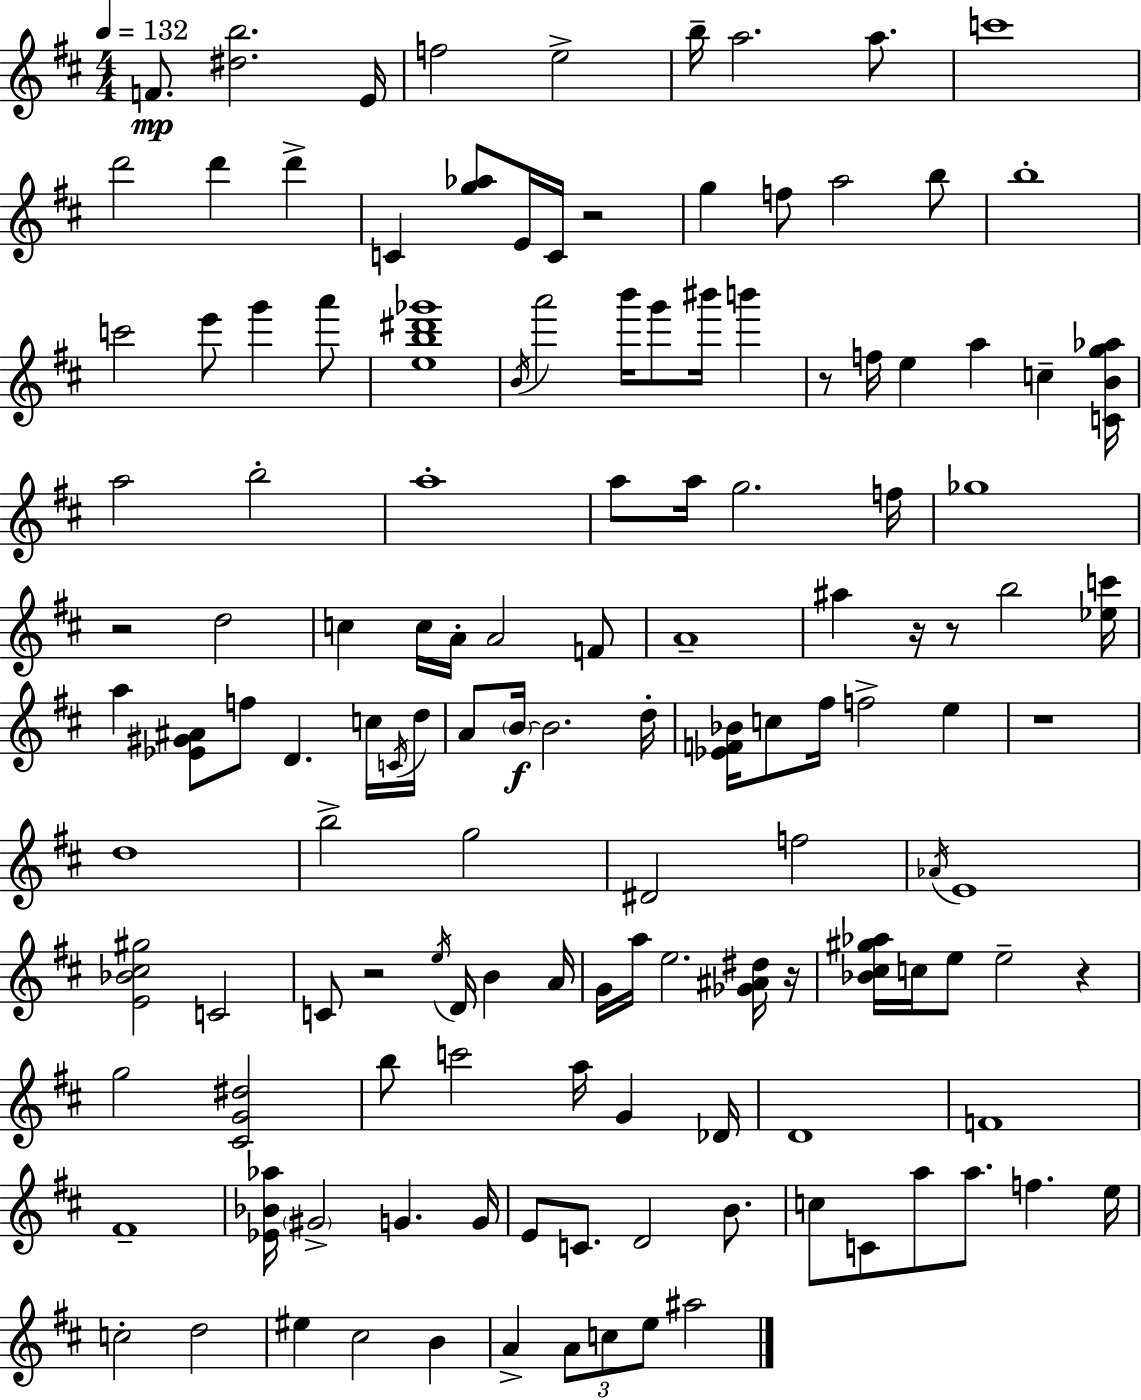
F4/e. [D#5,B5]/h. E4/s F5/h E5/h B5/s A5/h. A5/e. C6/w D6/h D6/q D6/q C4/q [G5,Ab5]/e E4/s C4/s R/h G5/q F5/e A5/h B5/e B5/w C6/h E6/e G6/q A6/e [E5,B5,D#6,Gb6]/w {B4/s} A6/h B6/s G6/e B#6/s B6/q R/e F5/s E5/q A5/q C5/q [C4,B4,G5,Ab5]/s A5/h B5/h A5/w A5/e A5/s G5/h. F5/s Gb5/w R/h D5/h C5/q C5/s A4/s A4/h F4/e A4/w A#5/q R/s R/e B5/h [Eb5,C6]/s A5/q [Eb4,G#4,A#4]/e F5/e D4/q. C5/s {C4/s} D5/s A4/e B4/s B4/h. D5/s [Eb4,F4,Bb4]/s C5/e F#5/s F5/h E5/q R/w D5/w B5/h G5/h D#4/h F5/h {Ab4/s} E4/w [E4,Bb4,C#5,G#5]/h C4/h C4/e R/h {E5/s} D4/s B4/q A4/s G4/s A5/s E5/h. [Gb4,A#4,D#5]/s R/s [Bb4,C#5,G#5,Ab5]/s C5/s E5/e E5/h R/q G5/h [C#4,G4,D#5]/h B5/e C6/h A5/s G4/q Db4/s D4/w F4/w F#4/w [Eb4,Bb4,Ab5]/s G#4/h G4/q. G4/s E4/e C4/e. D4/h B4/e. C5/e C4/e A5/e A5/e. F5/q. E5/s C5/h D5/h E#5/q C#5/h B4/q A4/q 3(A4/e C5/e E5/e) A#5/h